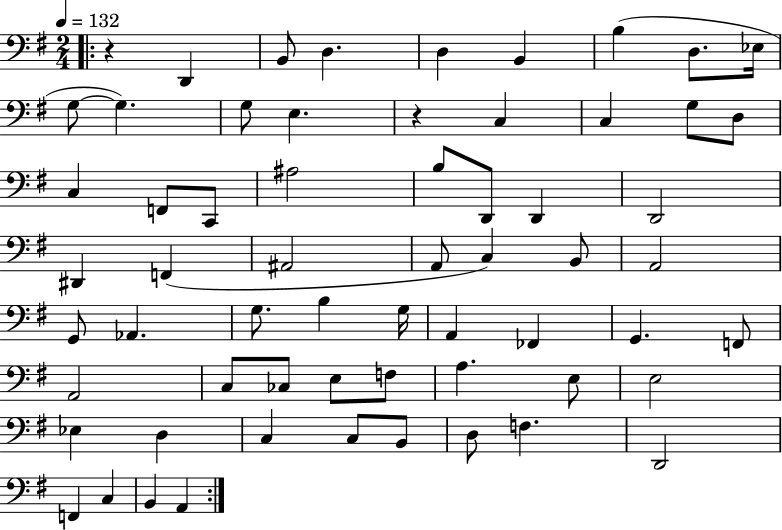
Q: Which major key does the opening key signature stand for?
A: G major